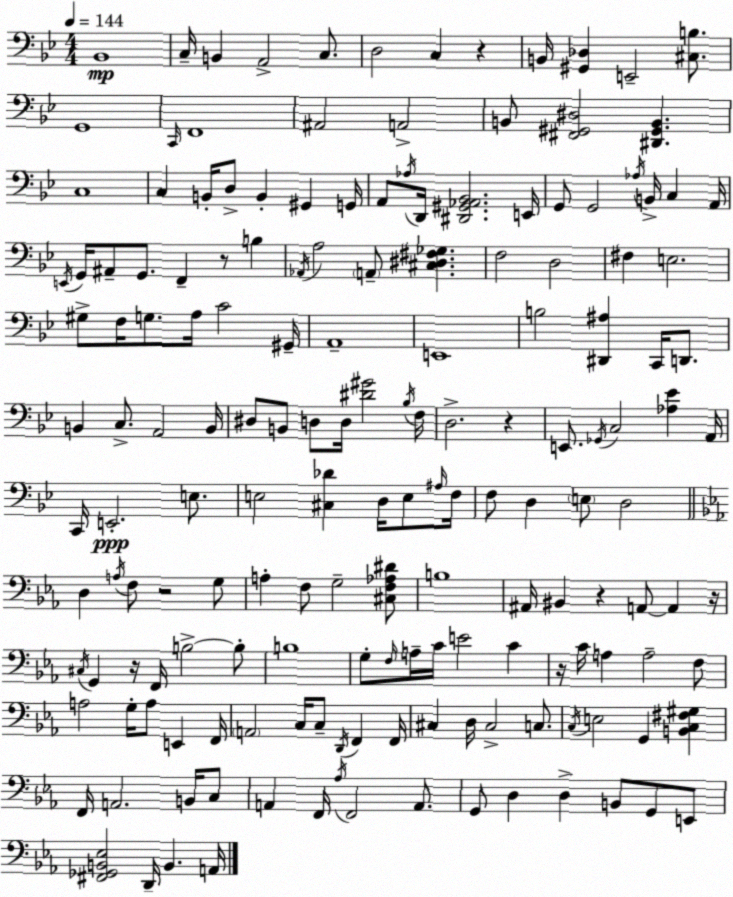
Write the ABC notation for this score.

X:1
T:
M:4/4
L:1/8
Q:1/4=144
K:Bb clef=bass
!mp!B,,8 | !tenuto!C,/2 =B,,2 !accent!A,,4 C,3/2 | D,4 C,2 z2 | =B,,/2 [^G,,_D,]2 !tenuto!=E,,4 [^C,=B,]3/2 |
G,,8 | {C,,/2} F,,8 | ^A,,4 !accent!=A,,4 | =B,, [^F,,^G,,^D,]4 [^D,,^G,,=B,,]3 |
C,8 | C,2 .=B,,/2 !accent!D, .=B,,2 ^G,,2 =G,,/2 | A,, {/_A,/2} D,,/2 [^D,,^G,,_A,,B,,]6 =E,,/2 | G,, G,,4 {/_A,/2} !accent!=B,,/2 C,2 =A,,/2 |
{/=E,,/2} G,,/2 !tenuto!^A,, G,,3/2 !tenuto!F,,2 z =B,2 | {/_A,,/2} =A,4 !tenuto!=A,, [^C,^D,^F,_G,]3 | F,4 D,4 | ^F,2 =E,6 |
!accent!^G, F,/2 =G,3/2 A,/2 C4 !tenuto!^G,,/2 | !tenuto!A,,8 | =E,,8 | =B,4 [^D,,^A,]2 C,,/2 =D,,3/2 |
=B,,2 !accent!C,3/2 A,,4 =B,,/2 | ^D, =B,, =D, =D,/2 [^D^G]4 {/_B,/2} F,/2 | !accent!D,6 z2 | =E,,3/2 {/_G,,/2} C,4 [_A,_E]2 =A,,/2 |
C,,/2 !ppp!.=E,,6 =E,3/2 | =E,4 [^C,_D]2 =D,/2 =E, {^A,/2} F,/2 | F, D,2 =E, D,4 ||
K:Eb clef=bass
D,2 {/=A,/2} F, z4 G, | .=A,2 F, !tenuto!G,4 [^C,F,_A,^D] | =B,8 | ^A,,/2 ^B,,2 z2 =A,,- =A,,2 z/2 |
{/^C,/2} G,,2 z/2 F,,/2 !accent!=B,4- .=B, | =B,8 | .G, {F,/2} !tenuto!=A,/2 C/2 =E4 C2 | z/2 C/2 =A,2 !tenuto!=A,4 F, |
=A,4 .G,/2 =A, =E,,2 F,,/2 | =A,,4 C,/2 !tenuto!C, {/D,,/2} F,,2 F,,/2 | ^C,2 D,/2 !accent!^C,4 =C,3/2 | {/C,/2} =E,4 G,,2 [=B,,C,^F,^G,]2 |
F,,/2 =A,,6 =B,,/2 C, | =A,,2 F,,/2 {/_A,/2} F,,4 =A,,3/2 | G,, D,2 !accent!D,2 =B,, G,, =E,, | [^F,,_G,,=B,,E,]4 !tenuto!D,,/2 =B,,3 =A,,/2 |]